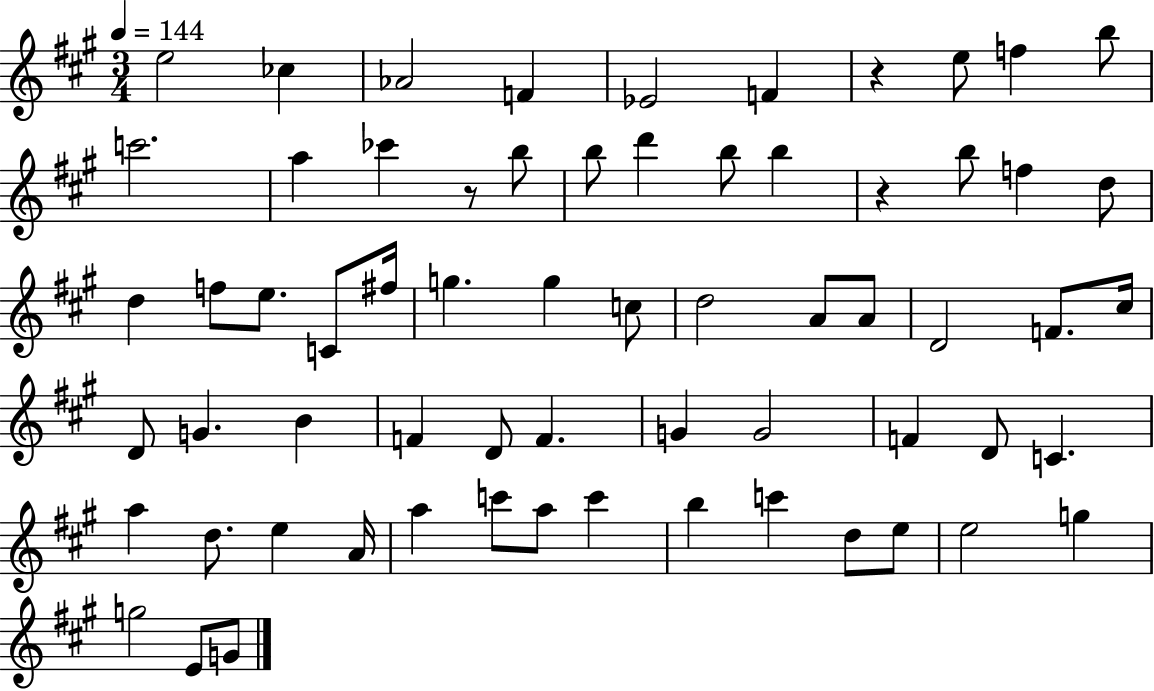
{
  \clef treble
  \numericTimeSignature
  \time 3/4
  \key a \major
  \tempo 4 = 144
  e''2 ces''4 | aes'2 f'4 | ees'2 f'4 | r4 e''8 f''4 b''8 | \break c'''2. | a''4 ces'''4 r8 b''8 | b''8 d'''4 b''8 b''4 | r4 b''8 f''4 d''8 | \break d''4 f''8 e''8. c'8 fis''16 | g''4. g''4 c''8 | d''2 a'8 a'8 | d'2 f'8. cis''16 | \break d'8 g'4. b'4 | f'4 d'8 f'4. | g'4 g'2 | f'4 d'8 c'4. | \break a''4 d''8. e''4 a'16 | a''4 c'''8 a''8 c'''4 | b''4 c'''4 d''8 e''8 | e''2 g''4 | \break g''2 e'8 g'8 | \bar "|."
}